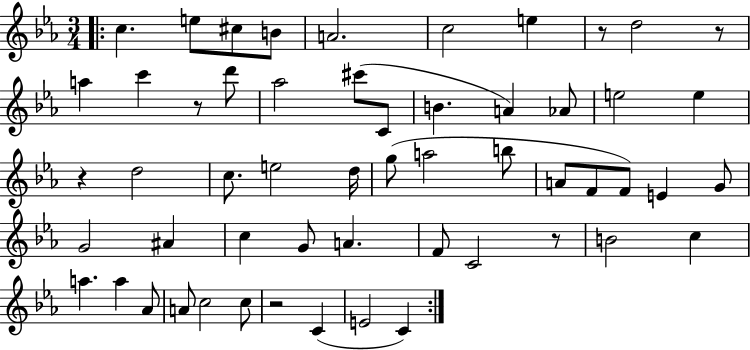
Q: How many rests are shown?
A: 6